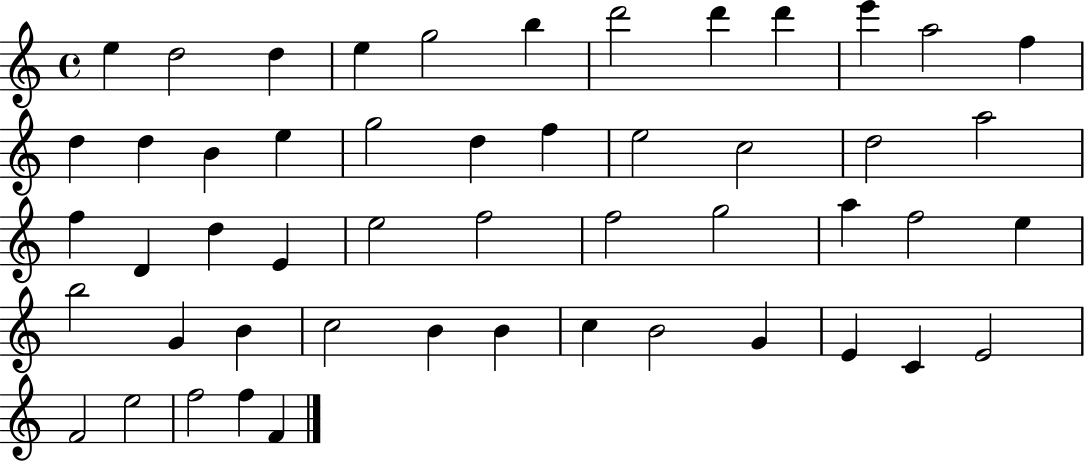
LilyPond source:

{
  \clef treble
  \time 4/4
  \defaultTimeSignature
  \key c \major
  e''4 d''2 d''4 | e''4 g''2 b''4 | d'''2 d'''4 d'''4 | e'''4 a''2 f''4 | \break d''4 d''4 b'4 e''4 | g''2 d''4 f''4 | e''2 c''2 | d''2 a''2 | \break f''4 d'4 d''4 e'4 | e''2 f''2 | f''2 g''2 | a''4 f''2 e''4 | \break b''2 g'4 b'4 | c''2 b'4 b'4 | c''4 b'2 g'4 | e'4 c'4 e'2 | \break f'2 e''2 | f''2 f''4 f'4 | \bar "|."
}